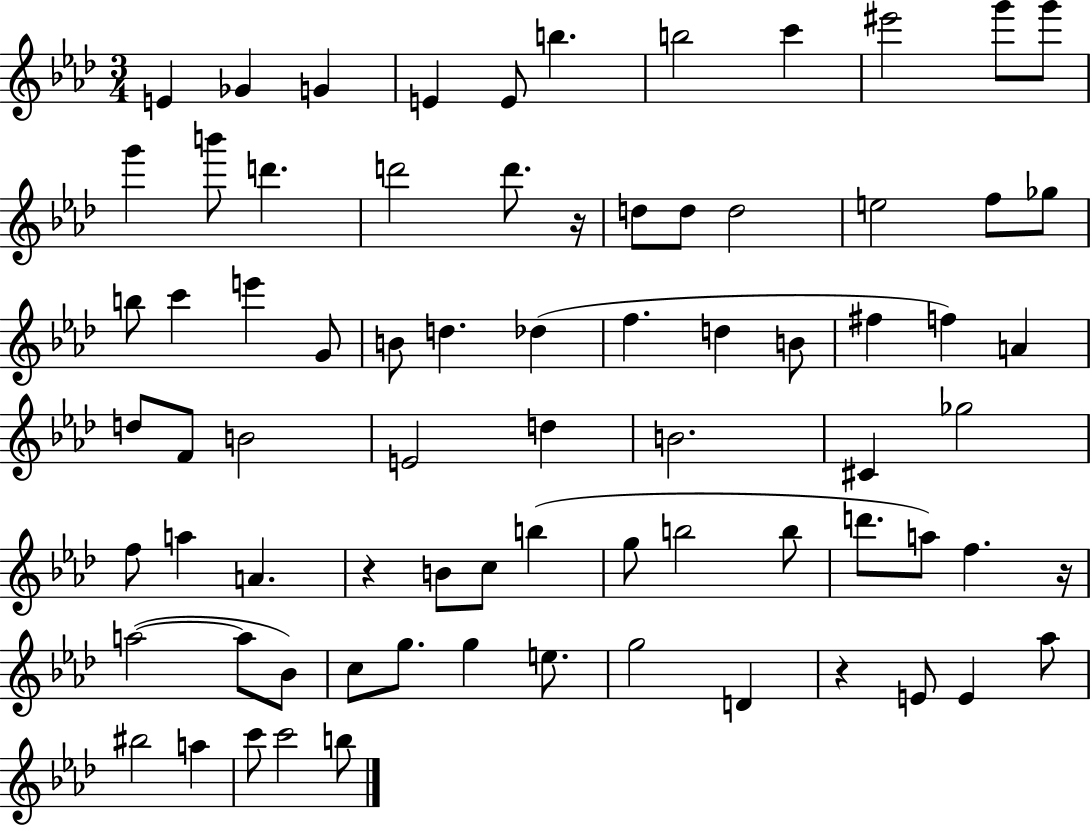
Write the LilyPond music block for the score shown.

{
  \clef treble
  \numericTimeSignature
  \time 3/4
  \key aes \major
  e'4 ges'4 g'4 | e'4 e'8 b''4. | b''2 c'''4 | eis'''2 g'''8 g'''8 | \break g'''4 b'''8 d'''4. | d'''2 d'''8. r16 | d''8 d''8 d''2 | e''2 f''8 ges''8 | \break b''8 c'''4 e'''4 g'8 | b'8 d''4. des''4( | f''4. d''4 b'8 | fis''4 f''4) a'4 | \break d''8 f'8 b'2 | e'2 d''4 | b'2. | cis'4 ges''2 | \break f''8 a''4 a'4. | r4 b'8 c''8 b''4( | g''8 b''2 b''8 | d'''8. a''8) f''4. r16 | \break a''2~( a''8 bes'8) | c''8 g''8. g''4 e''8. | g''2 d'4 | r4 e'8 e'4 aes''8 | \break bis''2 a''4 | c'''8 c'''2 b''8 | \bar "|."
}